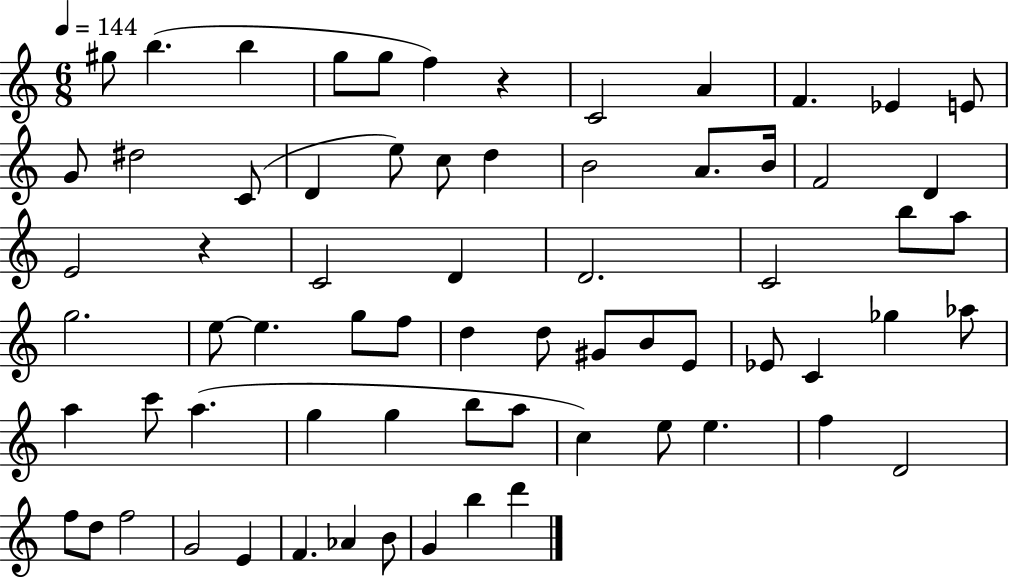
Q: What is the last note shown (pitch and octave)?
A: D6